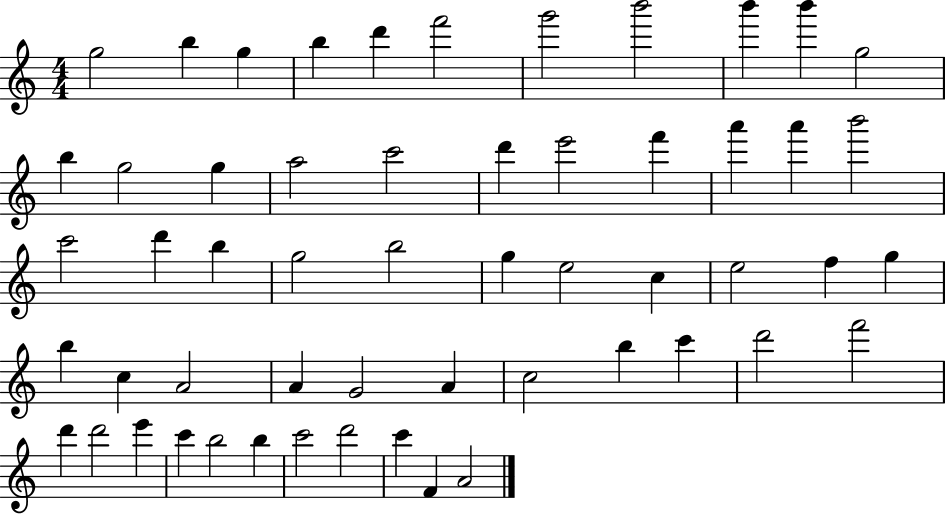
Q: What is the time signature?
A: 4/4